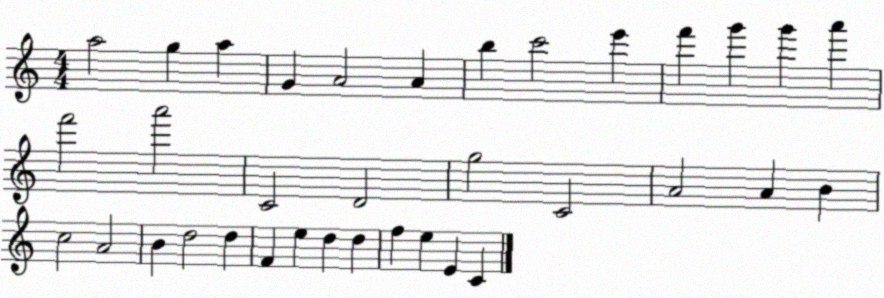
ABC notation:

X:1
T:
M:4/4
L:1/8
K:C
a4 g2 a2 | G2 A4 A2 | b2 c'4 e'2 | f'2 g'2 g'2 a'2 |
f'4 a'4 | C4 D4 | g4 C4 | A4 A2 B2 |
c4 A4 | B2 d4 d2 | F2 e2 d2 d2 | f2 e2 E2 C2 |]